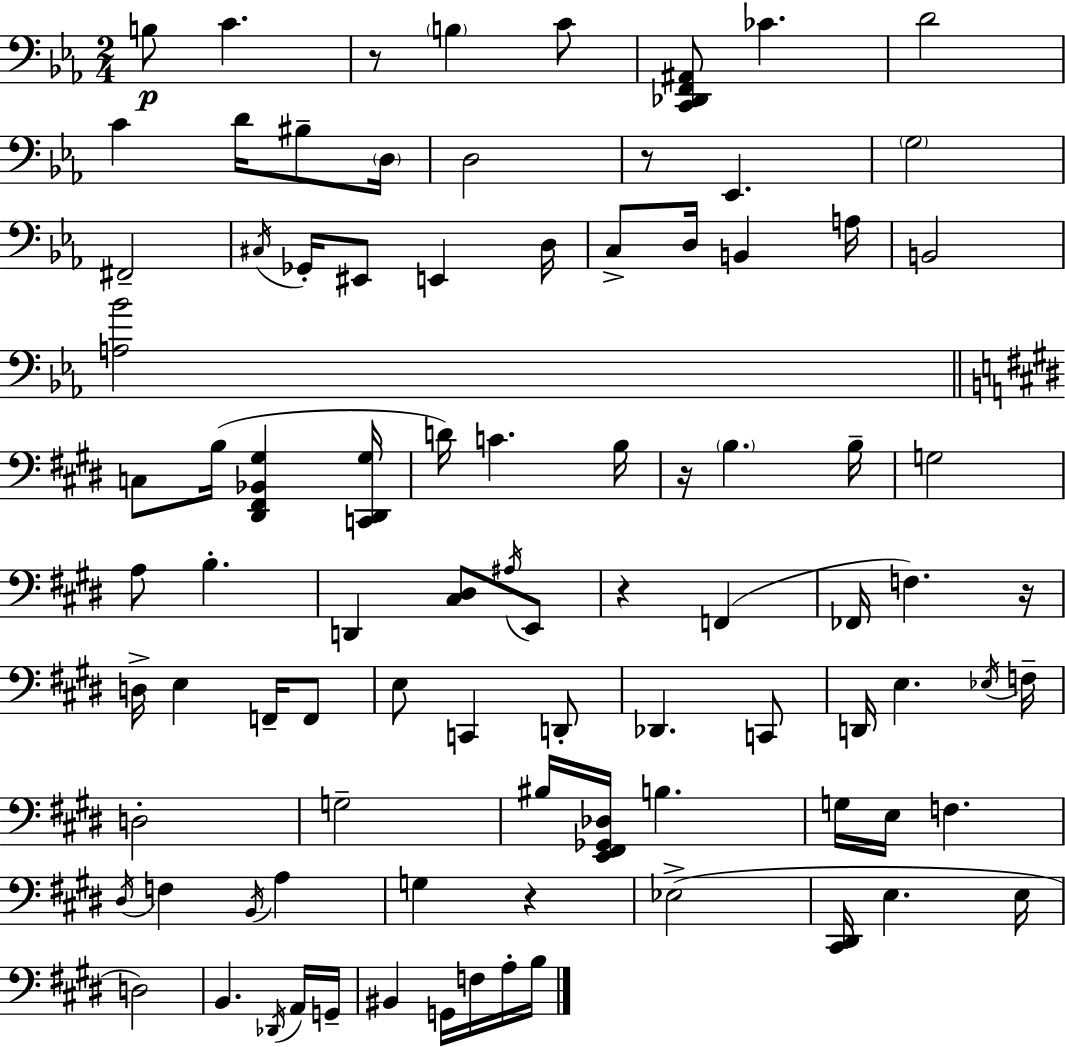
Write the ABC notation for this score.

X:1
T:
M:2/4
L:1/8
K:Cm clef=bass
!p!=B, C3 | z =B,2 C | [C,,_D,,F,,^A,,] _C3 | D4 |
C2 D/2 !tenuto!^B, D,/2 | D,4 | z E,,3 | G,4 |
!tenuto!^F,,4 | {/^C,/2} ._G,,/2 ^E,, =E,,2 D,/2 | !accent!C, D,/2 =B,,2 =A,/2 | =B,,4 |
[=A,B]4 ||
K:E clef=bass
=C, (B,/2 [D,,F,,_B,,G,]2 [=C,,D,,G,]/2 | =D/2) =C3 B,/2 | z/2 B,3 !tenuto!B,/2 | =G,4 |
A, .B,3 | =D,,2 [C,^D,] {/^A,/2} E,, | z2 (=F,,2 | _F,,/2 =F,3) z/2 |
!accent!=D,/2 E,2 !tenuto!=F,,/2 =F,, | E, =C,,2 .=D,, | _D,,3 =C,, | =D,,/2 E,3 {/_E,/2} !tenuto!=F,/2 |
.=D,4 | !tenuto!=G,4 | ^B,/2 [E,,F,,_G,,_D,]/2 =B,3 | =G,/2 E,/2 =F,3 |
{/D,/2} =F,2 {/B,,/2} A,2 | =G,2 z2 | (!accent!_E,4 | [C,,D,,]/2 E,3 E,/2 |
=D,4) | B,,3 {/_D,,/2} A,,/2 !tenuto!=G,,/2 | ^B,,2 =G,,/2 =F,/2 .A,/2 =B,/2 |]